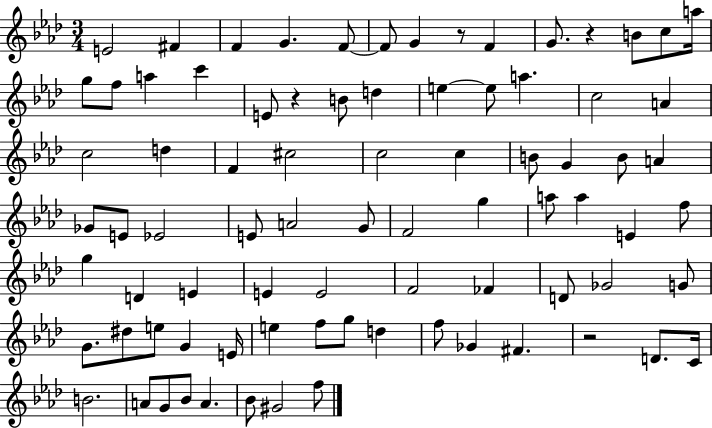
E4/h F#4/q F4/q G4/q. F4/e F4/e G4/q R/e F4/q G4/e. R/q B4/e C5/e A5/s G5/e F5/e A5/q C6/q E4/e R/q B4/e D5/q E5/q E5/e A5/q. C5/h A4/q C5/h D5/q F4/q C#5/h C5/h C5/q B4/e G4/q B4/e A4/q Gb4/e E4/e Eb4/h E4/e A4/h G4/e F4/h G5/q A5/e A5/q E4/q F5/e G5/q D4/q E4/q E4/q E4/h F4/h Fb4/q D4/e Gb4/h G4/e G4/e. D#5/e E5/e G4/q E4/s E5/q F5/e G5/e D5/q F5/e Gb4/q F#4/q. R/h D4/e. C4/s B4/h. A4/e G4/e Bb4/e A4/q. Bb4/e G#4/h F5/e